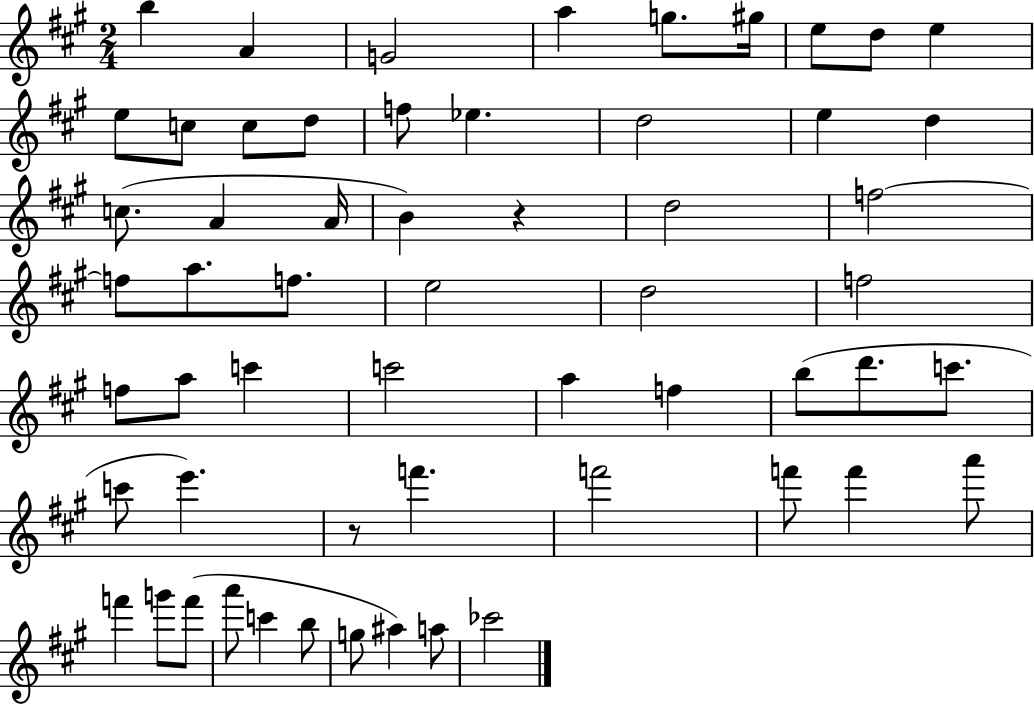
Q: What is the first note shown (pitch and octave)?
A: B5